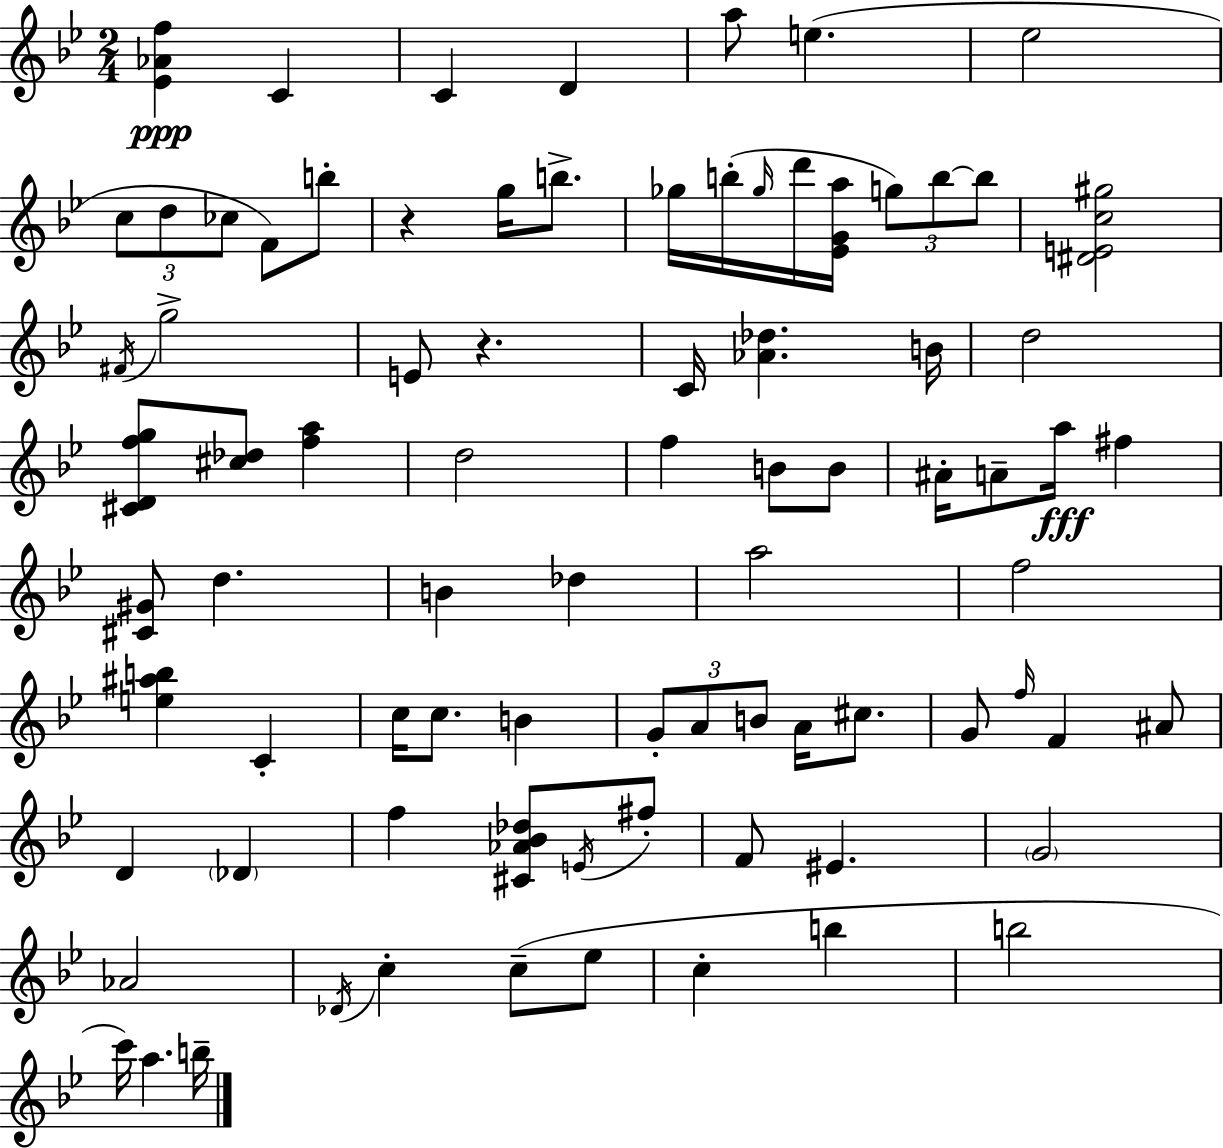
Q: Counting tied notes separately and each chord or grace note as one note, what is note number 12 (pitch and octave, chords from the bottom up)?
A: B5